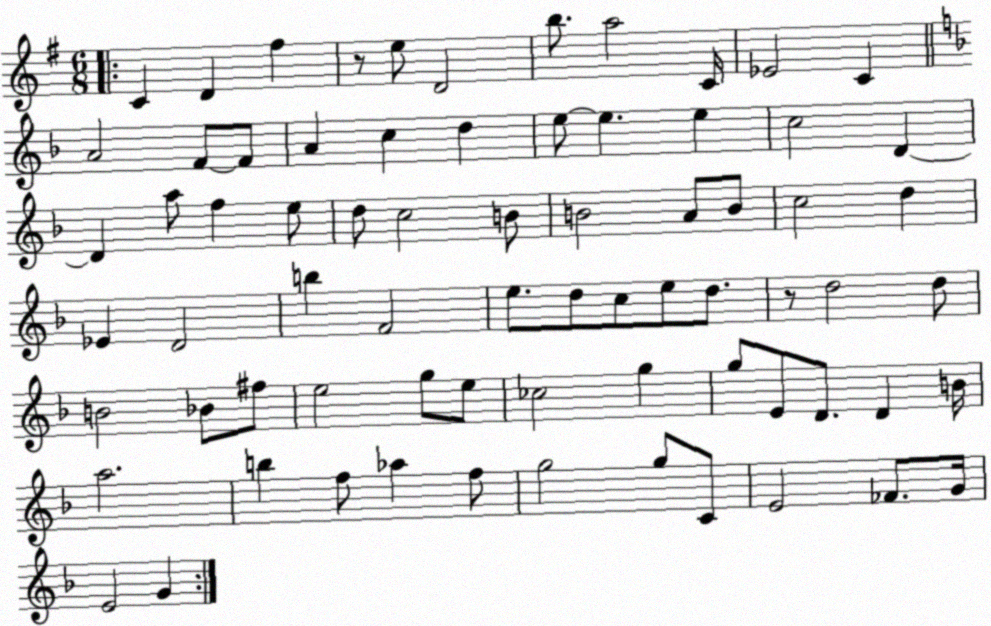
X:1
T:
M:6/8
L:1/8
K:G
|: C2 D2 f2 | z e D4 | b3/2 a4 C/2 | _E4 C2 ||
K:F
A4 F- F | A2 c2 d2 | e- e3 e2 | c4 D2- |
D2 a f2 e | d c4 =B | =B4 A =B | c4 d2 |
_E2 D4 | =b2 F4 | e3/2 d c e d3/2 | z d4 d |
=B4 _B ^f | e4 g e | _c4 g2 | g E D3/2 D2 =B/2 |
a6 | =b2 f _a2 f | g4 g C | E4 _F3/2 G/2 |
E4 G2 :|